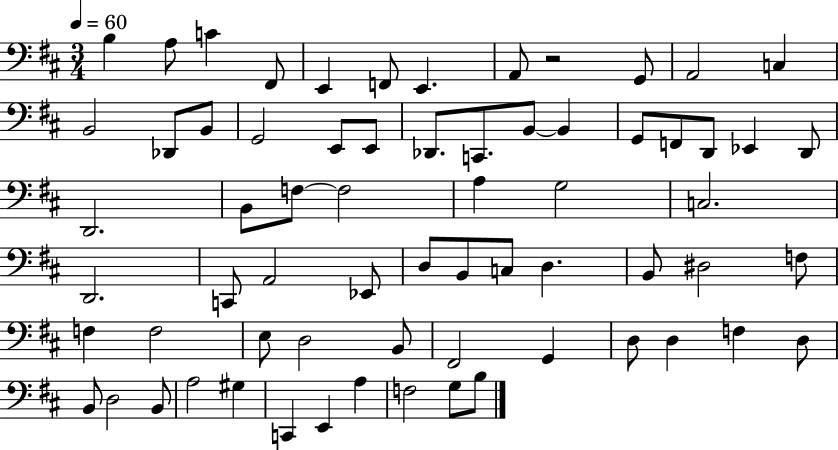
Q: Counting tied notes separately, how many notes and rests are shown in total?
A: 67